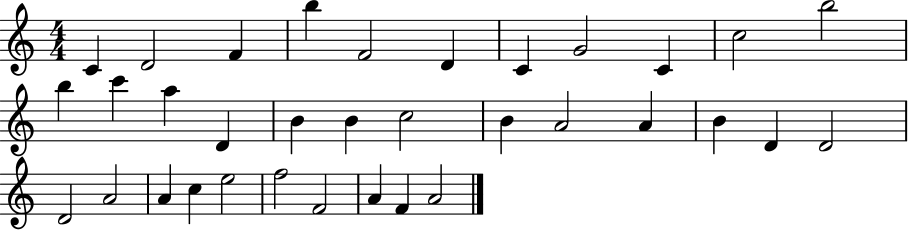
C4/q D4/h F4/q B5/q F4/h D4/q C4/q G4/h C4/q C5/h B5/h B5/q C6/q A5/q D4/q B4/q B4/q C5/h B4/q A4/h A4/q B4/q D4/q D4/h D4/h A4/h A4/q C5/q E5/h F5/h F4/h A4/q F4/q A4/h